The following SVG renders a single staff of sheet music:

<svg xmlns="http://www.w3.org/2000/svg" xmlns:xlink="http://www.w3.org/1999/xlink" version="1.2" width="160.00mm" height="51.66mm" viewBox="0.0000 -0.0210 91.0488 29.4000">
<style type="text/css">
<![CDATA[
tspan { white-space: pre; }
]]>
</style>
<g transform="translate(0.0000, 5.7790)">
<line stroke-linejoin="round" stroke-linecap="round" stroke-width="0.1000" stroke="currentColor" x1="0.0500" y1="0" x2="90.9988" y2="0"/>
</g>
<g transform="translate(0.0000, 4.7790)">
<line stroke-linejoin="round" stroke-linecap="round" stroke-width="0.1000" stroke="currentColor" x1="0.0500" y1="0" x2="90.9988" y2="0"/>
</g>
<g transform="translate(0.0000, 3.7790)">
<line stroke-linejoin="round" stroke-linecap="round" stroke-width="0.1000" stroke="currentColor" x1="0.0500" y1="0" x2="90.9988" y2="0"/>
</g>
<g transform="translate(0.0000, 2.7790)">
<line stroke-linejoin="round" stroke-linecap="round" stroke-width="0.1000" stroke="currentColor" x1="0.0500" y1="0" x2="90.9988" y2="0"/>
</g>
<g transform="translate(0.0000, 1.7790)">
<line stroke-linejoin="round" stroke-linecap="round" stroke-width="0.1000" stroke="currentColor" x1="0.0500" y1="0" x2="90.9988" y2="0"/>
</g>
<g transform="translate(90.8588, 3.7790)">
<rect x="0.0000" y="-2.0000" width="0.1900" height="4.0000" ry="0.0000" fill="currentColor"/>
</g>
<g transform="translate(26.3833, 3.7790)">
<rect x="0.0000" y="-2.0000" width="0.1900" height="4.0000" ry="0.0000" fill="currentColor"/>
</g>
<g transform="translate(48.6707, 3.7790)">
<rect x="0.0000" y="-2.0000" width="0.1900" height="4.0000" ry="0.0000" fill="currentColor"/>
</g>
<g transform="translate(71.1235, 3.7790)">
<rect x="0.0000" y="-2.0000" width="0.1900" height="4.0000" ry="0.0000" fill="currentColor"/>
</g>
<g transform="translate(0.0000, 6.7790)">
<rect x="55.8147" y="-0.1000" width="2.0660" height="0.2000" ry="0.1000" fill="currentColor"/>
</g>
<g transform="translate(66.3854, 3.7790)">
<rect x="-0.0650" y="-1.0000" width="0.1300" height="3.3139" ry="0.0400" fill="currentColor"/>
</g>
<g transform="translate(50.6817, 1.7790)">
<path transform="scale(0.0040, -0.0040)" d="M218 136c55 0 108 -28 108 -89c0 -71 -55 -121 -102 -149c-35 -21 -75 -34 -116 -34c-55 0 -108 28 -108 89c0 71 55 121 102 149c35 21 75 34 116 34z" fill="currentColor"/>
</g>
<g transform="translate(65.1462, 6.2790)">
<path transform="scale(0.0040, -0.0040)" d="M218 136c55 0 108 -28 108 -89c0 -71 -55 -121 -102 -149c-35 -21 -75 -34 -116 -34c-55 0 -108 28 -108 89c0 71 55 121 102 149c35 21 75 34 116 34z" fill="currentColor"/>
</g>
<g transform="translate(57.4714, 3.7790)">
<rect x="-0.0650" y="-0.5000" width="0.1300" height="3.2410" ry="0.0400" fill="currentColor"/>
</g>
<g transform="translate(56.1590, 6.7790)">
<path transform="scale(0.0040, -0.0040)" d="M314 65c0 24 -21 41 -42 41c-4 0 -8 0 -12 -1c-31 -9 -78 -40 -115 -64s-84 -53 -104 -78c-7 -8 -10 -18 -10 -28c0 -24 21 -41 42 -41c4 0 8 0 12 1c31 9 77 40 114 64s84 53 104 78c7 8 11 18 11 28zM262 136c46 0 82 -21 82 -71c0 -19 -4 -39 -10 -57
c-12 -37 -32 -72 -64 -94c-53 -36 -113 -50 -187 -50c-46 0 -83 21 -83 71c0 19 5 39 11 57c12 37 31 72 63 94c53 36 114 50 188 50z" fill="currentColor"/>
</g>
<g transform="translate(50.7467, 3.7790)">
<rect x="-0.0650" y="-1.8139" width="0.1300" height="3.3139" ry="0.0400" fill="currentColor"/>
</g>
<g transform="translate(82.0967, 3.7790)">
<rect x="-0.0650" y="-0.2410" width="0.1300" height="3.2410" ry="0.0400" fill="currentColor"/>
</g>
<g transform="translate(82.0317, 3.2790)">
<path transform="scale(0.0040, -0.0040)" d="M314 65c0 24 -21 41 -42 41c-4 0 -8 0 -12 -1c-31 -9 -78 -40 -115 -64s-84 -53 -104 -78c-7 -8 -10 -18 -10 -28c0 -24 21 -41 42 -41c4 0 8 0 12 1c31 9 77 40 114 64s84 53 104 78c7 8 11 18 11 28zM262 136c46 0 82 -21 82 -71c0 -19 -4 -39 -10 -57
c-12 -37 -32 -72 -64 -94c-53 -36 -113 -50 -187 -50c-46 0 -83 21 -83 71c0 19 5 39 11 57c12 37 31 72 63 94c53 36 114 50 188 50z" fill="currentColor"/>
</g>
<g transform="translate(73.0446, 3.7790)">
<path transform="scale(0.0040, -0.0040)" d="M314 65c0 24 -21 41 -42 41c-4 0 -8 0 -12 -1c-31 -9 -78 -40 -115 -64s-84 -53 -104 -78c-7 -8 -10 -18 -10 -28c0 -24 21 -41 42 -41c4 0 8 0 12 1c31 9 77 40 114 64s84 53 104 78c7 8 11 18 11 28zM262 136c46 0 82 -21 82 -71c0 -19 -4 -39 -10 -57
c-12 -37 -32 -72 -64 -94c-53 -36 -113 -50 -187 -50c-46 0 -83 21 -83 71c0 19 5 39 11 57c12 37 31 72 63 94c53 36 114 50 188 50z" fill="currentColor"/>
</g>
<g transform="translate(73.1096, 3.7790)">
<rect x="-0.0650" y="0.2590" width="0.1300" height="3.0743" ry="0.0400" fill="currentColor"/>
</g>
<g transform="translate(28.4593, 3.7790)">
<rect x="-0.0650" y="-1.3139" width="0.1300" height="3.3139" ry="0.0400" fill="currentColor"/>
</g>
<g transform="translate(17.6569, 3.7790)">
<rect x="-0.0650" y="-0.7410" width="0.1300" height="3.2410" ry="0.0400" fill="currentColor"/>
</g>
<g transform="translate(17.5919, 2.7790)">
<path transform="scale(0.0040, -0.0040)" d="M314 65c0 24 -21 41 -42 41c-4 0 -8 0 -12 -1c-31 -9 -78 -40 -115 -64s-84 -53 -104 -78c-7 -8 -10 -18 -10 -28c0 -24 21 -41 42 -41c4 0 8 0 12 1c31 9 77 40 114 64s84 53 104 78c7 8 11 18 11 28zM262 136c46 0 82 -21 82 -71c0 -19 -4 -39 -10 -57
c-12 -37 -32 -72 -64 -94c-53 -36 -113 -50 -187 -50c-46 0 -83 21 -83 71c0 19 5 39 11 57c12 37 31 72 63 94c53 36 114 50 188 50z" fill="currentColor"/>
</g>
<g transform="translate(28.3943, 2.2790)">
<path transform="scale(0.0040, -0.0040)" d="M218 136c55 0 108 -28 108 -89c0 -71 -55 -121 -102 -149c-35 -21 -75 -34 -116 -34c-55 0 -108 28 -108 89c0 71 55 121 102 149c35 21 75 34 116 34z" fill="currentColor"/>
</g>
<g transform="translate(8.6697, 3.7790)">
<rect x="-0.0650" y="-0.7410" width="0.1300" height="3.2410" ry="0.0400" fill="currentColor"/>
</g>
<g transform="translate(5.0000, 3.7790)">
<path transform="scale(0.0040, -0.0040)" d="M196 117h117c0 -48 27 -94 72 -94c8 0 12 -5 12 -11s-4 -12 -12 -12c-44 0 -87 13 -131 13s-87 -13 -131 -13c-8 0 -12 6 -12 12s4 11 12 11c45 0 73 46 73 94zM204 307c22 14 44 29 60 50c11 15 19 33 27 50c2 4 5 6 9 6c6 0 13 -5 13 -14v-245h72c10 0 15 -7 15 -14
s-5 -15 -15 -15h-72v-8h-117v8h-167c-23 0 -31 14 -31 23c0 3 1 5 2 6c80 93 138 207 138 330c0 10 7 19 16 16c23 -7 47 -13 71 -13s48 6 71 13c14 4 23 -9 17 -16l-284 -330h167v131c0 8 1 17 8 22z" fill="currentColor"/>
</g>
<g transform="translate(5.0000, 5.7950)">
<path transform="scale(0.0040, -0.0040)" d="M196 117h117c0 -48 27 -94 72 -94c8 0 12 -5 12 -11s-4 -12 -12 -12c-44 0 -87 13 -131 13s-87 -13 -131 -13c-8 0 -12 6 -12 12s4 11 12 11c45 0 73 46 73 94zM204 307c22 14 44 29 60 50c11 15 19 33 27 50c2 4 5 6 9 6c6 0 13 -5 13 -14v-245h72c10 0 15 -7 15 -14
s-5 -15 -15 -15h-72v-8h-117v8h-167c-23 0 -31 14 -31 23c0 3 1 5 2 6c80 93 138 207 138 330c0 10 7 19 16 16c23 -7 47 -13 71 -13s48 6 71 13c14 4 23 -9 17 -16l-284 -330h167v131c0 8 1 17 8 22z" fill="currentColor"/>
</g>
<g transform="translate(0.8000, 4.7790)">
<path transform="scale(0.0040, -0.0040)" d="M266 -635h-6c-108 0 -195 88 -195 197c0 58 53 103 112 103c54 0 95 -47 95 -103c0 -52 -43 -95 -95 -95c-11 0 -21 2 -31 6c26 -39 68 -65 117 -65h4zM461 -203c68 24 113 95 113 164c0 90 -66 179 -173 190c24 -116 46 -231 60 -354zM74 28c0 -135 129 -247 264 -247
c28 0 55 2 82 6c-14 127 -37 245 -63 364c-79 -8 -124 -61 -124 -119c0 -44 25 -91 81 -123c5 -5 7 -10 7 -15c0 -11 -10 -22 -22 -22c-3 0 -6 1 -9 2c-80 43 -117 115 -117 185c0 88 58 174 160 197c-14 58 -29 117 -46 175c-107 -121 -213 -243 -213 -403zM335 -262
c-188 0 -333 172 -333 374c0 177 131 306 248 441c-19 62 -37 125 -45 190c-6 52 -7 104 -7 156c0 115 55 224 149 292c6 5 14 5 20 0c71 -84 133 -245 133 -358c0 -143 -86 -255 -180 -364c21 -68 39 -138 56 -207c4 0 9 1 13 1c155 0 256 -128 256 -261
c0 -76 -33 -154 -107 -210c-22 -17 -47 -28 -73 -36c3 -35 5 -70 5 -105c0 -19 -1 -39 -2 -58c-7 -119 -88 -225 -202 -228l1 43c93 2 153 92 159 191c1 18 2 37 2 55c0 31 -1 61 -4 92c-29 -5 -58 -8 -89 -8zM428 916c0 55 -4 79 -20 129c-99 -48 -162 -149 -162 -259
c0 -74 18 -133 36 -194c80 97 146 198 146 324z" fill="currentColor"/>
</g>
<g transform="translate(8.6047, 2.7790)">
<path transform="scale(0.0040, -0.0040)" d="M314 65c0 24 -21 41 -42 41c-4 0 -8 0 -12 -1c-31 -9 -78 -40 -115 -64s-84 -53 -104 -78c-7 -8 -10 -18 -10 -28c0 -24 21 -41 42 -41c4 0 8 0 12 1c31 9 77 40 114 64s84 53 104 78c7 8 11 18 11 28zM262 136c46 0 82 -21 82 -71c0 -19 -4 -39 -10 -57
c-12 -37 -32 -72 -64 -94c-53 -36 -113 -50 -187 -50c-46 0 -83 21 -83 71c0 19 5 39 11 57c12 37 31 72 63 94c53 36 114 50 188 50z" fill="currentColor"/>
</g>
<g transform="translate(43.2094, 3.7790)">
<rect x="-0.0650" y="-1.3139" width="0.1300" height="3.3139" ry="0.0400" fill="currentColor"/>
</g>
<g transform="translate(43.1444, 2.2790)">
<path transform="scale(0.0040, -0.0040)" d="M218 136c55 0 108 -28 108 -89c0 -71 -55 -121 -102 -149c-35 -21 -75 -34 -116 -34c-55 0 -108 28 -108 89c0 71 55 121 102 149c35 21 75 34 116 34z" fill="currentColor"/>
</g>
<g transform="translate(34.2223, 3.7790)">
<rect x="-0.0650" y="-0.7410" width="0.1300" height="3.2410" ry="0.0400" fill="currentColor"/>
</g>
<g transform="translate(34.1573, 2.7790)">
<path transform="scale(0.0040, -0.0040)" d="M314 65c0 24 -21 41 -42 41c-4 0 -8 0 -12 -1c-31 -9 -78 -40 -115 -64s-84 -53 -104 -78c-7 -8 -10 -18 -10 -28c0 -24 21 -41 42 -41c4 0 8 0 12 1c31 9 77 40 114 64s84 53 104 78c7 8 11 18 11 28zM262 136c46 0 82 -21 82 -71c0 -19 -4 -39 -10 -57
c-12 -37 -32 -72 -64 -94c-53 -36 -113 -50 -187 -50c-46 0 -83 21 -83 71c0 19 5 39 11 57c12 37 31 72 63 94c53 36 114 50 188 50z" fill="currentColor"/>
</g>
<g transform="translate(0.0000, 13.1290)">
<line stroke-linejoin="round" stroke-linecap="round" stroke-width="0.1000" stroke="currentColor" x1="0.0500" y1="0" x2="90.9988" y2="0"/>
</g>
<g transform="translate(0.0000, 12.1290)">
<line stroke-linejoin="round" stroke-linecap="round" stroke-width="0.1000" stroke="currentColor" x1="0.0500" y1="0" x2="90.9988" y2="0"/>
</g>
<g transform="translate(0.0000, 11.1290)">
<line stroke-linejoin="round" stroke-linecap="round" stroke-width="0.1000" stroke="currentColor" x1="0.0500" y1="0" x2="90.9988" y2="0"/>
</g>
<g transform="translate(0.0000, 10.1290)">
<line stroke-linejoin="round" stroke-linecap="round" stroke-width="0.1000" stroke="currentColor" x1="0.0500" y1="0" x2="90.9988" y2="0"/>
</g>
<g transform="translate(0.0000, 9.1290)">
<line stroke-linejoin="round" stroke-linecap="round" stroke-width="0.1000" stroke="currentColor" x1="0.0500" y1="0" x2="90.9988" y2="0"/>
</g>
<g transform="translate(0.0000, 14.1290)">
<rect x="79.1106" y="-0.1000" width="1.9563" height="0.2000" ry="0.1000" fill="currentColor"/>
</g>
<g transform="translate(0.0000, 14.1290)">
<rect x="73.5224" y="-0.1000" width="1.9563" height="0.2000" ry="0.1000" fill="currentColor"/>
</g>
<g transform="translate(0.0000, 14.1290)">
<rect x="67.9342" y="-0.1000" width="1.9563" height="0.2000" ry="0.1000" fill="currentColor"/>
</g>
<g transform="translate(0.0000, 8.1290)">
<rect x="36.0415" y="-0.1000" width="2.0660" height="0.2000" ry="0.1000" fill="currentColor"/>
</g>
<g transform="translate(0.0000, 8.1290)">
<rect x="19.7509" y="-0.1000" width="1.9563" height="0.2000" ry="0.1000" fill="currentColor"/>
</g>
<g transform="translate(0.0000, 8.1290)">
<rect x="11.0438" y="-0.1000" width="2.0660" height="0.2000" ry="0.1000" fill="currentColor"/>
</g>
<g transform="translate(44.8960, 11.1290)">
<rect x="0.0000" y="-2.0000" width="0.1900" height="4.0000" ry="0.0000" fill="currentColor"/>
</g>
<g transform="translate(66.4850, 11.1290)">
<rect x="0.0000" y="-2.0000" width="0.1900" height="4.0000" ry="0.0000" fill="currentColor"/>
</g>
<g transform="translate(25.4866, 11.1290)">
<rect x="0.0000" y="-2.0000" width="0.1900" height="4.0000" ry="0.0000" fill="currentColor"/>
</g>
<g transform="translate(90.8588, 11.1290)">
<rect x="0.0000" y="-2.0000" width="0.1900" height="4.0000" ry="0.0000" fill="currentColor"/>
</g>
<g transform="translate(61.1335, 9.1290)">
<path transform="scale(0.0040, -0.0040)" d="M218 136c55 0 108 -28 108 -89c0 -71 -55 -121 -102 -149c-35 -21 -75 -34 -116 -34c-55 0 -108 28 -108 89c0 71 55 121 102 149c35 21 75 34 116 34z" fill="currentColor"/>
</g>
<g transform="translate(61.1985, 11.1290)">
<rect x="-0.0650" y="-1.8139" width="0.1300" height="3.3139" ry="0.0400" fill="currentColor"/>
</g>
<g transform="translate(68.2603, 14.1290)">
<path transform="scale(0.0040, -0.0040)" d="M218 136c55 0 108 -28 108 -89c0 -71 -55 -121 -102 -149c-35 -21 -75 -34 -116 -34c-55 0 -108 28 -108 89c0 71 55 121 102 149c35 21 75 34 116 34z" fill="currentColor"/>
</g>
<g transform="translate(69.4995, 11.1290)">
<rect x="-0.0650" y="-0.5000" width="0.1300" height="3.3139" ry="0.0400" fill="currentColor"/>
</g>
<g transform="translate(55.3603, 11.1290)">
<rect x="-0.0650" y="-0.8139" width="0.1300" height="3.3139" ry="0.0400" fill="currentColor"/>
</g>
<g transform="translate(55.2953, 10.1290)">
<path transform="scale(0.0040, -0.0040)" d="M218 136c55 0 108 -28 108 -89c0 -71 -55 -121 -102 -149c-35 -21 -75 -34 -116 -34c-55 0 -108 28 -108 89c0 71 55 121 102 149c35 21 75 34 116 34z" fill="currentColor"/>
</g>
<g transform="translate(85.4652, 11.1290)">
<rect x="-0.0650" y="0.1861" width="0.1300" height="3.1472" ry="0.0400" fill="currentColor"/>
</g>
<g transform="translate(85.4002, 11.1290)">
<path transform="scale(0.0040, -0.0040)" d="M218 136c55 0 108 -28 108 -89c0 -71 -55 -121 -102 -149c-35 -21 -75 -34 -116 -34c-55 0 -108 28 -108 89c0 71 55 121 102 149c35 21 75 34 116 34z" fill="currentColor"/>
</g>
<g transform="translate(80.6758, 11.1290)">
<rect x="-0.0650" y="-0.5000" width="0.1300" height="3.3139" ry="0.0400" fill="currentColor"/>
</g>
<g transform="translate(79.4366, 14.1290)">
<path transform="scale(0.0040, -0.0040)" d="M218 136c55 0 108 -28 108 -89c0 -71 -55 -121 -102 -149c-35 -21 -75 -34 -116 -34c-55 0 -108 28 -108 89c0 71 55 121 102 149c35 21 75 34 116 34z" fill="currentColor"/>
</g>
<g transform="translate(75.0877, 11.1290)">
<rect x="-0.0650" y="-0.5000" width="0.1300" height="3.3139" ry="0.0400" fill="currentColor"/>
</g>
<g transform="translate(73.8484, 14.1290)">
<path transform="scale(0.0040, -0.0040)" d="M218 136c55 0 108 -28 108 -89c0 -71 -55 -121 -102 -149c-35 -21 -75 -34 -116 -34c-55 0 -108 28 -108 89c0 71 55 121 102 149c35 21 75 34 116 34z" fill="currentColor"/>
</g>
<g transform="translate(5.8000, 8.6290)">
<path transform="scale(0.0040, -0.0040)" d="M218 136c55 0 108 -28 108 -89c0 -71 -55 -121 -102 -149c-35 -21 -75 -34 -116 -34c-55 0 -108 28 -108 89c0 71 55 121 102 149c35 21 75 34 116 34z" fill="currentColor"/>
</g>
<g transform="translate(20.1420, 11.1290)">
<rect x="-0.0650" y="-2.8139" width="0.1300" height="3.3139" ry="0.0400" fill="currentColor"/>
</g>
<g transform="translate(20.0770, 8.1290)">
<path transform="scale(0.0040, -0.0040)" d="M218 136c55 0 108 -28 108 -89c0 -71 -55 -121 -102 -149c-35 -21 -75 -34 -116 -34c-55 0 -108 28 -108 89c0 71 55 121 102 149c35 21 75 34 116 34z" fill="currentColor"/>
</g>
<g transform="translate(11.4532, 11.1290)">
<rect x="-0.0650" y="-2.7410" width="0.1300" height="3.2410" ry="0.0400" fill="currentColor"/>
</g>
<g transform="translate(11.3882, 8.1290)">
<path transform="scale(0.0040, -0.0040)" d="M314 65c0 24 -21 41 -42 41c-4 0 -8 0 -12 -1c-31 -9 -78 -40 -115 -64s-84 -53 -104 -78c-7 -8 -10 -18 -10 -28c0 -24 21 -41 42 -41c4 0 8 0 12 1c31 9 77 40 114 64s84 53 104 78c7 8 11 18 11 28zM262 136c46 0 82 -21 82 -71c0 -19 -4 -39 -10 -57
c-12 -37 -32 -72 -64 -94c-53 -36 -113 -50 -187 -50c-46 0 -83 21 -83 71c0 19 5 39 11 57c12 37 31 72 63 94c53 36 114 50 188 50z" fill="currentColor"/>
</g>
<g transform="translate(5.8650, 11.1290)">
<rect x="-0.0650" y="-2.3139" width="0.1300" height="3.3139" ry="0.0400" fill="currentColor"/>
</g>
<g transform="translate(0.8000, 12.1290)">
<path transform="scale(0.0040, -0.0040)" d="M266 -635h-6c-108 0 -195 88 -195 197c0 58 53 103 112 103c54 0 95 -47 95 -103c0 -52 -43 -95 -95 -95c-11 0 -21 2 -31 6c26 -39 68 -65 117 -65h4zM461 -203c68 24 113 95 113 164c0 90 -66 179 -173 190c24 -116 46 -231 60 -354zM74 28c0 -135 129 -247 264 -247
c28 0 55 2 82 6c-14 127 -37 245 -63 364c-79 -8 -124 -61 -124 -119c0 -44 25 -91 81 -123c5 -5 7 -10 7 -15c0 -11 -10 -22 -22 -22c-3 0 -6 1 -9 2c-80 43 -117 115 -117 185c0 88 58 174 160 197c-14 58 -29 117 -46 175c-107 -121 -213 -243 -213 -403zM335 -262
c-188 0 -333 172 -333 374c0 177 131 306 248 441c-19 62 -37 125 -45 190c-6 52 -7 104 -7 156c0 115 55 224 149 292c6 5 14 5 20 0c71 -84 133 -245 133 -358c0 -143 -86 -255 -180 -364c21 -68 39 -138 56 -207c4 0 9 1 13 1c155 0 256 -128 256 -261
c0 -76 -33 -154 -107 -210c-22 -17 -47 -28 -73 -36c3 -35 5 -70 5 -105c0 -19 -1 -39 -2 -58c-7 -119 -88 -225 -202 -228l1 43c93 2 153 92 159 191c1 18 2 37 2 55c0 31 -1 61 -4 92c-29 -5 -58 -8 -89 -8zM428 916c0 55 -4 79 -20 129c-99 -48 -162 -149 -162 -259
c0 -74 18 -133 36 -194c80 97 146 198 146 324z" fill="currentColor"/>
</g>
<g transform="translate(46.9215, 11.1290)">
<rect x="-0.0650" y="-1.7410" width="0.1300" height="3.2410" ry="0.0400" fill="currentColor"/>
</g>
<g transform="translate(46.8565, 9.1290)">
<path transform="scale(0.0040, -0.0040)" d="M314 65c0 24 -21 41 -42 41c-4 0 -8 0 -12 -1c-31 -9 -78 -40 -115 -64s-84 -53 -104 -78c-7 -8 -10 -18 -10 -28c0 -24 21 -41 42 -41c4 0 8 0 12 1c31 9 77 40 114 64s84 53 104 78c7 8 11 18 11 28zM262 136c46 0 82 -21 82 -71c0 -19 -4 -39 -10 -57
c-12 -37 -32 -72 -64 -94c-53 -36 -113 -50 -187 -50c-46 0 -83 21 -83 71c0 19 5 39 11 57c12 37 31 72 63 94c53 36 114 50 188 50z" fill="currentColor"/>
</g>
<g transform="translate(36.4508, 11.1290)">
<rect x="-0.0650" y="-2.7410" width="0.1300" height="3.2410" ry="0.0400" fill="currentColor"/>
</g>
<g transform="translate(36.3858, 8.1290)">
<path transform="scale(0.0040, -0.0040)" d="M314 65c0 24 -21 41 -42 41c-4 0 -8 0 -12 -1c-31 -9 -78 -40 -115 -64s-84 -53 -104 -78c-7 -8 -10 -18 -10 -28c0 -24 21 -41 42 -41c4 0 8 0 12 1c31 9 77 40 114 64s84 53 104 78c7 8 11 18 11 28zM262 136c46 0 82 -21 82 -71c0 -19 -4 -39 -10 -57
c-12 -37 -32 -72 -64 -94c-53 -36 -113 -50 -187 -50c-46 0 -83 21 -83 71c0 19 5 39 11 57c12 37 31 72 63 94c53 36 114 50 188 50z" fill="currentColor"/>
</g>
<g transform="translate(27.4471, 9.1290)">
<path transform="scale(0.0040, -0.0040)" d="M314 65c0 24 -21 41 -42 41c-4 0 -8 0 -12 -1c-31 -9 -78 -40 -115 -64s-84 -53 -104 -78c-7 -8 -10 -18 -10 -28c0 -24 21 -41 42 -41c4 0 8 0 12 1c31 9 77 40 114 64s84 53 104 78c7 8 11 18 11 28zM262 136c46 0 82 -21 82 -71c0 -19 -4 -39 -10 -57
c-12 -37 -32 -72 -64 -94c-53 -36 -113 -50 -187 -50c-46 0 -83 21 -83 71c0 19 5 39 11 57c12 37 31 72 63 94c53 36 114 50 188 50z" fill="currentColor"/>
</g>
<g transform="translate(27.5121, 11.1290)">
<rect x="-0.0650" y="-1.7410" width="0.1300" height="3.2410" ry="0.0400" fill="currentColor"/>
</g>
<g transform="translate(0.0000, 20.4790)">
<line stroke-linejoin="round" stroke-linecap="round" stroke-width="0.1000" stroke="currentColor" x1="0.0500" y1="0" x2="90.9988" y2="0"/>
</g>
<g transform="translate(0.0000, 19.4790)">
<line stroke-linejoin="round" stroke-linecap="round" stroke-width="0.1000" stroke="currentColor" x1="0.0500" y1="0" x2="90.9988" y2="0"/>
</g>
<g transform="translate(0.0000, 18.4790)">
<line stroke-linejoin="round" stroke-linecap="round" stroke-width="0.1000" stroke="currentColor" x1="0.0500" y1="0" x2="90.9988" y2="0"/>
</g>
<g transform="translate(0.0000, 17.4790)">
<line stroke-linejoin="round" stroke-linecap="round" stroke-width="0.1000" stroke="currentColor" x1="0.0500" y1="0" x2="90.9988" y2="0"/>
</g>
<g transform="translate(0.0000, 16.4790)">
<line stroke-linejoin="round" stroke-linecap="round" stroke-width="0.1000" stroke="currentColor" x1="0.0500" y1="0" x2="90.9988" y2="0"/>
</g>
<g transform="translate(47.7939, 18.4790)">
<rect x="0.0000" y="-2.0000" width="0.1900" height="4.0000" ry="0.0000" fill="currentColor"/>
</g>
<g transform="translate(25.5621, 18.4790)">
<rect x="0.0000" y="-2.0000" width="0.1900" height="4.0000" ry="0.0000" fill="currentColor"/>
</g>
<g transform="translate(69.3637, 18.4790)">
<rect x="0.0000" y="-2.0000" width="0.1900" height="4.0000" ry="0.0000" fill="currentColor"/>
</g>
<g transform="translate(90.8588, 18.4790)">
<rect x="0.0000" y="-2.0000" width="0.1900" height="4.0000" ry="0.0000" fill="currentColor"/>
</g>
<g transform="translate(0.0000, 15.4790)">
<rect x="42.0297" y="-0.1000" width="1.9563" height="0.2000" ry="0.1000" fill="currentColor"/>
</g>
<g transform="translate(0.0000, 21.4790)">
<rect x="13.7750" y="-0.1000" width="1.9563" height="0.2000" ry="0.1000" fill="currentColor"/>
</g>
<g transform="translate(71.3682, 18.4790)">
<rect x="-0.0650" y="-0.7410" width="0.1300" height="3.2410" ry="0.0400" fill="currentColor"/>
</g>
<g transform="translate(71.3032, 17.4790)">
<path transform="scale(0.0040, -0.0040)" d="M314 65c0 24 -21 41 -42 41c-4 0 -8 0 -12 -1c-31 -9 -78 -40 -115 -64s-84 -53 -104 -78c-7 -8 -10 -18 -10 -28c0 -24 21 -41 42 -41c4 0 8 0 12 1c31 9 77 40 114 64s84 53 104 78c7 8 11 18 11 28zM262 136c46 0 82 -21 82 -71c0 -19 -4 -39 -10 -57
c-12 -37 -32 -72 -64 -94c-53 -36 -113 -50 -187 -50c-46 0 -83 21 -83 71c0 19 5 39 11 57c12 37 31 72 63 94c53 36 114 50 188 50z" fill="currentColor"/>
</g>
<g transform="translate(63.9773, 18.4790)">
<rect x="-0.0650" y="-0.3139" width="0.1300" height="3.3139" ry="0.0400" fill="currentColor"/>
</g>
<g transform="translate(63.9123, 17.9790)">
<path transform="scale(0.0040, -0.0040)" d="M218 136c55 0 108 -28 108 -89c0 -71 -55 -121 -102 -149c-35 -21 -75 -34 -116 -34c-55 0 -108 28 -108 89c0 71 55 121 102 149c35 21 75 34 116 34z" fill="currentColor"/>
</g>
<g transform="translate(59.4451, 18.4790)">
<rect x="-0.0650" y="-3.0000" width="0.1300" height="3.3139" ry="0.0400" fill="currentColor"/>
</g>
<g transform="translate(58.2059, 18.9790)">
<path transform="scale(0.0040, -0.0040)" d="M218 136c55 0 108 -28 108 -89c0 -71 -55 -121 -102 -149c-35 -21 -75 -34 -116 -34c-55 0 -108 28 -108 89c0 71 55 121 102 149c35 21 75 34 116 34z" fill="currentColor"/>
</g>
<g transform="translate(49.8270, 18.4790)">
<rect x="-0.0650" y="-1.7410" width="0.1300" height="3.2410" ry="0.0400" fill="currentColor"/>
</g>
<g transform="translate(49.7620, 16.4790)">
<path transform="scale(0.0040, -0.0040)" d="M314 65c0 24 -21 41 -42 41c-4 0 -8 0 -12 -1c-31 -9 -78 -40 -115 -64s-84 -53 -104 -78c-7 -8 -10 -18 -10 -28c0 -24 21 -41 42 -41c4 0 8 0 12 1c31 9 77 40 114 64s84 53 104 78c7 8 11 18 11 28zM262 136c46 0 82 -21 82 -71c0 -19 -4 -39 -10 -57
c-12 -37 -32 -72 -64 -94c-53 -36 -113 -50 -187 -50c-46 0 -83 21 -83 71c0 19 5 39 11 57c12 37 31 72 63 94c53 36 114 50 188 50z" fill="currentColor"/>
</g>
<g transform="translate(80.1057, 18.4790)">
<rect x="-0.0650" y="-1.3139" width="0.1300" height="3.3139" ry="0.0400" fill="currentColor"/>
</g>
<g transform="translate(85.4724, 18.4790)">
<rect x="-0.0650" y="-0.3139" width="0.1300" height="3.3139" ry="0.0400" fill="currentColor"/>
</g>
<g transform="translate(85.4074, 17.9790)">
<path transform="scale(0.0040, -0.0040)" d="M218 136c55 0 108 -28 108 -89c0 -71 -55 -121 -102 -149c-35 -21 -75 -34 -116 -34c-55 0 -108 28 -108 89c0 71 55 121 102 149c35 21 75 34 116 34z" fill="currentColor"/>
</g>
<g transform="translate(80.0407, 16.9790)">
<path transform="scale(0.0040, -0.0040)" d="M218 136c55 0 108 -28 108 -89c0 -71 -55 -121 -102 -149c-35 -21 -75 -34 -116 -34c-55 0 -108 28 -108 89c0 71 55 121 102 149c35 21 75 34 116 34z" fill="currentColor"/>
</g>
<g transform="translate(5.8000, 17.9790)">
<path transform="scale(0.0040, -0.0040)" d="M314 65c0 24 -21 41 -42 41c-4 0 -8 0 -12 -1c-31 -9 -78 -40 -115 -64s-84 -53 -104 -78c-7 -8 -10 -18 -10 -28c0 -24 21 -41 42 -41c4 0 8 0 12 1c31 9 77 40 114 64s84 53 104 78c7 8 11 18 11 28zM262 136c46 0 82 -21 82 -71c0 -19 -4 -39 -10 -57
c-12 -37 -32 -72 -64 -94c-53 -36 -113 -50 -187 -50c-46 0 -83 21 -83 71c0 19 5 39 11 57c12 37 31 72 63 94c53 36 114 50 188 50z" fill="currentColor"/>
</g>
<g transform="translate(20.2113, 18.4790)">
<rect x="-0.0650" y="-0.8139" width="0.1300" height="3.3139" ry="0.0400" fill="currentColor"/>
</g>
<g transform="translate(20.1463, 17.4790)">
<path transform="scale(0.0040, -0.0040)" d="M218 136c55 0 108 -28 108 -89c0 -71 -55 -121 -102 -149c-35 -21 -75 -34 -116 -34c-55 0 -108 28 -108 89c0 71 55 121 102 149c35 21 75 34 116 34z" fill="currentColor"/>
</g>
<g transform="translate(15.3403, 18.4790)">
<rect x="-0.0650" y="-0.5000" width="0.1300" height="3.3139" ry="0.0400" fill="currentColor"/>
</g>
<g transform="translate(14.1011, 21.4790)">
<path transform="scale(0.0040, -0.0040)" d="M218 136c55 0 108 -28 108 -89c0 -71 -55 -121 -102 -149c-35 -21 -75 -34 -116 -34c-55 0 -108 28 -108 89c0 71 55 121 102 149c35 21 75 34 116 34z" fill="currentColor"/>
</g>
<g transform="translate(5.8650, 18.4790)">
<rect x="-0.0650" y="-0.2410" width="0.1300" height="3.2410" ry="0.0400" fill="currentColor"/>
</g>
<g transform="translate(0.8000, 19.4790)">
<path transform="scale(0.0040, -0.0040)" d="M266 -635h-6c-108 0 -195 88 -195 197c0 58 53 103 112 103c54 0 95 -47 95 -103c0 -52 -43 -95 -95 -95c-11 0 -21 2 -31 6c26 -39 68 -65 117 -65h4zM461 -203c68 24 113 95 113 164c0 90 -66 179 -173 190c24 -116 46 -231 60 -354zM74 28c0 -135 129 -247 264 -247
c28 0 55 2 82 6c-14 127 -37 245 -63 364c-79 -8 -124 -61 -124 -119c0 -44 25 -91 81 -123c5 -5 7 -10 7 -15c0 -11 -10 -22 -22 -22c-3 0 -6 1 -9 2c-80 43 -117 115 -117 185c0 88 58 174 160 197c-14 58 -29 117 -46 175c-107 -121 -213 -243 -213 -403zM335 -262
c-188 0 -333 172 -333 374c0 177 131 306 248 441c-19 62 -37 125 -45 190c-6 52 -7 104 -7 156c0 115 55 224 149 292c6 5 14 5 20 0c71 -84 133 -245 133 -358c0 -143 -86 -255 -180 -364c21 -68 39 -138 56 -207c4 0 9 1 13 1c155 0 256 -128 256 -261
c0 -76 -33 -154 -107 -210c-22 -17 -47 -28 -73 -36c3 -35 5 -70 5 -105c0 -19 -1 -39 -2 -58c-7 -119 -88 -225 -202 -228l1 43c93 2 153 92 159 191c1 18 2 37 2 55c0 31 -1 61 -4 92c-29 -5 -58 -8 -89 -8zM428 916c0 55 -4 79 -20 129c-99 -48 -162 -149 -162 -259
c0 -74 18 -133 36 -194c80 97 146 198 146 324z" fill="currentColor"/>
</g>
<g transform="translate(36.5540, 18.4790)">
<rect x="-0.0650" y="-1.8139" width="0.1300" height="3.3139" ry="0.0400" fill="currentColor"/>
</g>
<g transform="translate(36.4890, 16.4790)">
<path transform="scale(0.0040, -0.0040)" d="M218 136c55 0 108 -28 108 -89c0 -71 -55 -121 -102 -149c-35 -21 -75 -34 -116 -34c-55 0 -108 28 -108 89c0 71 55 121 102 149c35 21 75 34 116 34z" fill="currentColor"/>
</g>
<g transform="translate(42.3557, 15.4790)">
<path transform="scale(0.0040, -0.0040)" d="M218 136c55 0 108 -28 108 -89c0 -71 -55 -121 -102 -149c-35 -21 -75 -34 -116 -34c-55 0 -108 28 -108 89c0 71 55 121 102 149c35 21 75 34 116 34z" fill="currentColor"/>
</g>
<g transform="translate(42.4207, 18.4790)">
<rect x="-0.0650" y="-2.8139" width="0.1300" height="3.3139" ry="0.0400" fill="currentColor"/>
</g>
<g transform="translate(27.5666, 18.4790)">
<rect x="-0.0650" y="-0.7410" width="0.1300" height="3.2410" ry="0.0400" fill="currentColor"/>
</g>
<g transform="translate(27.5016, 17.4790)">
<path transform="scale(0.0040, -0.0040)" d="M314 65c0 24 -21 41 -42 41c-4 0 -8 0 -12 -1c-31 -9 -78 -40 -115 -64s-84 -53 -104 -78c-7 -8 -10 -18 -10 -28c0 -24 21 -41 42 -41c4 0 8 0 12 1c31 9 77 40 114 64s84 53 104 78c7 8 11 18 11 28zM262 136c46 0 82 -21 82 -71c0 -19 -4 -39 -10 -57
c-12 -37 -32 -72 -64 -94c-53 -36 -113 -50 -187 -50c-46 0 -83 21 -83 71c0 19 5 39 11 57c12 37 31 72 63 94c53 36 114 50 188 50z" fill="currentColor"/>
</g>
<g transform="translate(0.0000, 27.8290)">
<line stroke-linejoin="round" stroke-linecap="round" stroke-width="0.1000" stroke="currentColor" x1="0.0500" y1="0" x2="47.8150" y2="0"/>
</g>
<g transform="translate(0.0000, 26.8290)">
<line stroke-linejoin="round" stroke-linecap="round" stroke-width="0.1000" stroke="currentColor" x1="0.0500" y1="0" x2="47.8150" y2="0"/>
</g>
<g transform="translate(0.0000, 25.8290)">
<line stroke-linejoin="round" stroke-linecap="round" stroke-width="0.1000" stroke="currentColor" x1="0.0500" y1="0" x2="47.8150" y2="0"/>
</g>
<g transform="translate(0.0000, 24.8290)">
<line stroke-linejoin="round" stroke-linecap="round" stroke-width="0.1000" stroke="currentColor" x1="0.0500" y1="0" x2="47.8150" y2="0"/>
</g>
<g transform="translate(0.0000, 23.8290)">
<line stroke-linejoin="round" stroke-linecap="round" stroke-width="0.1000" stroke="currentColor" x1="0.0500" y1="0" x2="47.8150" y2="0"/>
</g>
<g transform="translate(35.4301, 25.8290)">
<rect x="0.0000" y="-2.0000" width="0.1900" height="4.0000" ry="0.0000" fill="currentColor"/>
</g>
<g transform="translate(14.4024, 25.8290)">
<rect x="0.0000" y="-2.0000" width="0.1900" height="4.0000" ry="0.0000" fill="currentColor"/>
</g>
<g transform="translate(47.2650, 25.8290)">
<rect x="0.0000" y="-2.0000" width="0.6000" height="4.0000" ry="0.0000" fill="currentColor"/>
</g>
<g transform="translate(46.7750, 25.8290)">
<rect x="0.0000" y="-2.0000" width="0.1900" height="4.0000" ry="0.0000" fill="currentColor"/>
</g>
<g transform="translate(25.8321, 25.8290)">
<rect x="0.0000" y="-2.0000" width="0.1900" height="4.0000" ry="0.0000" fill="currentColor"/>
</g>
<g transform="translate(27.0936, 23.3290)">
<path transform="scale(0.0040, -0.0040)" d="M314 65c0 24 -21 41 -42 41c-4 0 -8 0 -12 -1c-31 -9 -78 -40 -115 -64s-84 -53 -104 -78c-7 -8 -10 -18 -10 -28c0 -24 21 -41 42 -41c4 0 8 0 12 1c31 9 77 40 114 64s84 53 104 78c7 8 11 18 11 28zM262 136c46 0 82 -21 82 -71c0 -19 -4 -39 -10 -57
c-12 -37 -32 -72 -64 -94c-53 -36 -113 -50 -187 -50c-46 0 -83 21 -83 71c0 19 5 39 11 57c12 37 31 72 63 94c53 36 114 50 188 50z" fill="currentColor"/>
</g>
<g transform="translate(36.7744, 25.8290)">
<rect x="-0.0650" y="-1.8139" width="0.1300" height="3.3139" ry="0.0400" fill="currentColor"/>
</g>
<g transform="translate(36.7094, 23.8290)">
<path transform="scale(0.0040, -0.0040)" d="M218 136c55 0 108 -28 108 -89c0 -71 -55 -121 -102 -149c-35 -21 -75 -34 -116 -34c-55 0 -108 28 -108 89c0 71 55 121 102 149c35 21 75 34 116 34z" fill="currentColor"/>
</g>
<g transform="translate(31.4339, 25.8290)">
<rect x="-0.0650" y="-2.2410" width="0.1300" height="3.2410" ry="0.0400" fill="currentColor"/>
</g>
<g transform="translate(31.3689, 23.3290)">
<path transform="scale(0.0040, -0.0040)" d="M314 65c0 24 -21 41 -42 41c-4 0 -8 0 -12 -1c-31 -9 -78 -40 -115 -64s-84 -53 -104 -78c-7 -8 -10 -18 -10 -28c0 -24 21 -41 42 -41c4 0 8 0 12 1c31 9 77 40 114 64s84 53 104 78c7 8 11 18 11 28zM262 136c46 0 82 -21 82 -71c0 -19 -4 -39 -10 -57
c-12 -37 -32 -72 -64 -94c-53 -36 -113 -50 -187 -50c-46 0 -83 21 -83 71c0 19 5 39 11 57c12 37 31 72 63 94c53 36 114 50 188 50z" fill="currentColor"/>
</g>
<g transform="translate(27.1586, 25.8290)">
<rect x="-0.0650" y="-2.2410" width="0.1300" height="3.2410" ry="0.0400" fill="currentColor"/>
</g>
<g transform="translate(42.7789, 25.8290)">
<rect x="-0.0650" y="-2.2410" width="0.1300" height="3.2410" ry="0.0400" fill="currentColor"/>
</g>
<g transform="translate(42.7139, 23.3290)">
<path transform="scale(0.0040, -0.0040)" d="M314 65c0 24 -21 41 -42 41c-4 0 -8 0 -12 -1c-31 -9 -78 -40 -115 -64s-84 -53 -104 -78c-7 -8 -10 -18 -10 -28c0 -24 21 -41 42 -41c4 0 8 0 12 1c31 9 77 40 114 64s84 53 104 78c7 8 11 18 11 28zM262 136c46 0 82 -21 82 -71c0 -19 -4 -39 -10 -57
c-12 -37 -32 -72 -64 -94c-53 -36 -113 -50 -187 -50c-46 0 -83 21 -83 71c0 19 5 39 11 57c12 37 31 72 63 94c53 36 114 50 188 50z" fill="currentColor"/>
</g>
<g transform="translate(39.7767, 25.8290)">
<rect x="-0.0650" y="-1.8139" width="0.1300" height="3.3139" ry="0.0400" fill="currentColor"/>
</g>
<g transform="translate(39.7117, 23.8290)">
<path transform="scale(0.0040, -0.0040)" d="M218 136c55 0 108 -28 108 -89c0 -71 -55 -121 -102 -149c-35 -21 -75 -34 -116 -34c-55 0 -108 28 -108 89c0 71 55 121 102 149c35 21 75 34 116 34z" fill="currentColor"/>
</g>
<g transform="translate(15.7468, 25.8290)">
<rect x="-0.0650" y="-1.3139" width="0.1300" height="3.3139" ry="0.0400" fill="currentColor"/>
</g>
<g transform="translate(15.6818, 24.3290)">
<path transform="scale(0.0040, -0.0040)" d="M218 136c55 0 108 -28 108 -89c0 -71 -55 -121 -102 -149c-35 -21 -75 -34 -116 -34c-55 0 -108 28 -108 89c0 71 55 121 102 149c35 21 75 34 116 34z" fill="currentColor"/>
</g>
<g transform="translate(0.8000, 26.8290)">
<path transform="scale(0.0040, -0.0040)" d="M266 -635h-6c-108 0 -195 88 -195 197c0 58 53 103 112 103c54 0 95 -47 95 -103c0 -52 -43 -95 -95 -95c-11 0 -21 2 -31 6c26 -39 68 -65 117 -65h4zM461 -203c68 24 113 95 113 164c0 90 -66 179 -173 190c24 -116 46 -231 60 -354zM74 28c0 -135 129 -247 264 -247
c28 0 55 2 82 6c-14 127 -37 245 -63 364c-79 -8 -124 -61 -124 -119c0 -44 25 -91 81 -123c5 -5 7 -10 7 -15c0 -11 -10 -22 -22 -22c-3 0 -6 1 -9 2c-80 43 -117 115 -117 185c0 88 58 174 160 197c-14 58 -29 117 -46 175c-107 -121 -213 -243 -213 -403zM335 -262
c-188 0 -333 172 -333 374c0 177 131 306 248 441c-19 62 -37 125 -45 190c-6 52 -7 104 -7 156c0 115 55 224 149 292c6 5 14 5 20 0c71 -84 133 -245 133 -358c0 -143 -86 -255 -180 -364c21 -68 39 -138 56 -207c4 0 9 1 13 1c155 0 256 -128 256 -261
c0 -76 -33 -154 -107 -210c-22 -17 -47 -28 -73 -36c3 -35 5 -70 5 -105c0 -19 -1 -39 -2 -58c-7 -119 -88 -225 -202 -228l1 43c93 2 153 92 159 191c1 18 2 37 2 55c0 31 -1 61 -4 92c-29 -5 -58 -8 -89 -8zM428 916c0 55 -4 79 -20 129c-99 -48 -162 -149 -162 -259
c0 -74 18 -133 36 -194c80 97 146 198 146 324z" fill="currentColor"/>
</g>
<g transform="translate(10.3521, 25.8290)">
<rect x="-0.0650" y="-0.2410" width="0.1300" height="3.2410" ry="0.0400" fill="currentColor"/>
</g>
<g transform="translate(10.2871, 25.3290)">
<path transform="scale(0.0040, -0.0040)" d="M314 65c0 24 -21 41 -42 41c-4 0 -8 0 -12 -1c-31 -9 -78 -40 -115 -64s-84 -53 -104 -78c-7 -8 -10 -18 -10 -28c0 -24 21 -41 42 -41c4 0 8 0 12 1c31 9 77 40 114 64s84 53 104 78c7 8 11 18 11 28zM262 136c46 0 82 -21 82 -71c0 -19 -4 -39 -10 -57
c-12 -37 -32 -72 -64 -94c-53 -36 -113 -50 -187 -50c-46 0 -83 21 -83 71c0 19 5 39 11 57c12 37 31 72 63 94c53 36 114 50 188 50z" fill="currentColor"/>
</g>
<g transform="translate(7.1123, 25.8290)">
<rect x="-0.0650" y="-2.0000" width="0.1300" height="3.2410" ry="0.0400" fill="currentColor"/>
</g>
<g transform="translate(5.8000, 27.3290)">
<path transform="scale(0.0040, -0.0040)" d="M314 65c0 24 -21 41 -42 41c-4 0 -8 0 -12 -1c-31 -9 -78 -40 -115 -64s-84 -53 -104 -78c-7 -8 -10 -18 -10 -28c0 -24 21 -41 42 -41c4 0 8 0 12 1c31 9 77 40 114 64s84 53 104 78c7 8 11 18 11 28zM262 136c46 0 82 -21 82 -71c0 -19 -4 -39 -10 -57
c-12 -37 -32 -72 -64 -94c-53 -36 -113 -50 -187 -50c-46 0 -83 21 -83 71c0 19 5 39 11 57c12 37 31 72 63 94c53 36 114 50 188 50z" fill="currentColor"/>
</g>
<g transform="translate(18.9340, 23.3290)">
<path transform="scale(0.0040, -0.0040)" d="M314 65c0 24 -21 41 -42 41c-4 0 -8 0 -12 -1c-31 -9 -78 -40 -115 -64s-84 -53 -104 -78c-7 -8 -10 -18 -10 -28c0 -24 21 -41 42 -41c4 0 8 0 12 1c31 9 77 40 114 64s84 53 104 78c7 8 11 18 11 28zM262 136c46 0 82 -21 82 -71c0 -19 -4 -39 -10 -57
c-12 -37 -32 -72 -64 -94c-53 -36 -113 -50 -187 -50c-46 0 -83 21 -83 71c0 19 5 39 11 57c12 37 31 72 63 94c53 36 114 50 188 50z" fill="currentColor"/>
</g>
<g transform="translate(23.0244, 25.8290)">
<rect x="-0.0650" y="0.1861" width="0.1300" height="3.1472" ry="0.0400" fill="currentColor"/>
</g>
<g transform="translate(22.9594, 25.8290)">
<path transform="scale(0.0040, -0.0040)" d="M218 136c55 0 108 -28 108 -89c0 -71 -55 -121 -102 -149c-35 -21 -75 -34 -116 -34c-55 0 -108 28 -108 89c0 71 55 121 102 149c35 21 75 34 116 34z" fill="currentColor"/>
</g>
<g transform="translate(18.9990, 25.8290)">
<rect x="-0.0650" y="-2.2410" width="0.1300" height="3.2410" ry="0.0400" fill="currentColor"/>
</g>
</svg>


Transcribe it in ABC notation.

X:1
T:
M:4/4
L:1/8
K:C
d4 d4 | e2 d4 e2 | f2 C4 D2 | B4 c4 |
g2 a4 a2 | f4 a4 | f4 d2 f2 | C2 C2 C2 B2 |
c4 C2 d2 | d4 f2 a2 | f4 A2 c2 | d4 e2 c2 |
F4 c4 | e2 g4 B2 | g4 g4 | f2 f2 g4 |]